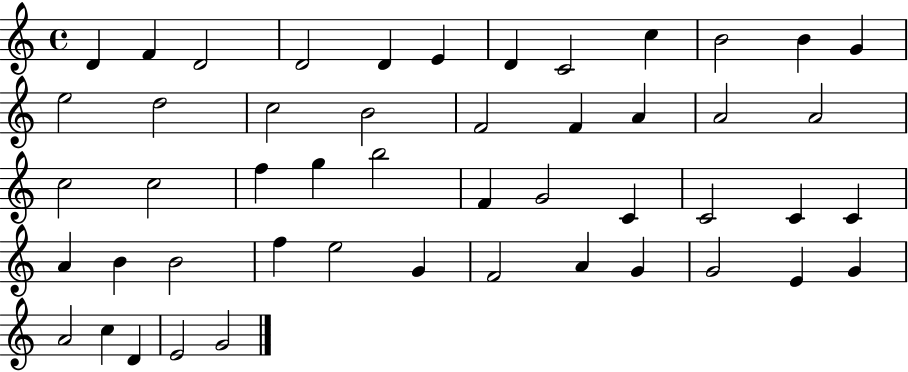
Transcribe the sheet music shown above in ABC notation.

X:1
T:
M:C
L:1/8
K:C
D2 F2 D4 | D4 D2 E2 | D2 C4 c2 | B4 B2 G2 |
e4 d4 | c4 B4 | F4 F2 A2 | A4 A4 |
c4 c4 | f2 g2 b4 | F2 G4 C2 | C4 C2 C2 |
A2 B2 B4 | f2 e4 G2 | F4 A2 G2 | G4 E2 G2 |
A4 c2 D2 | E4 G4 |]